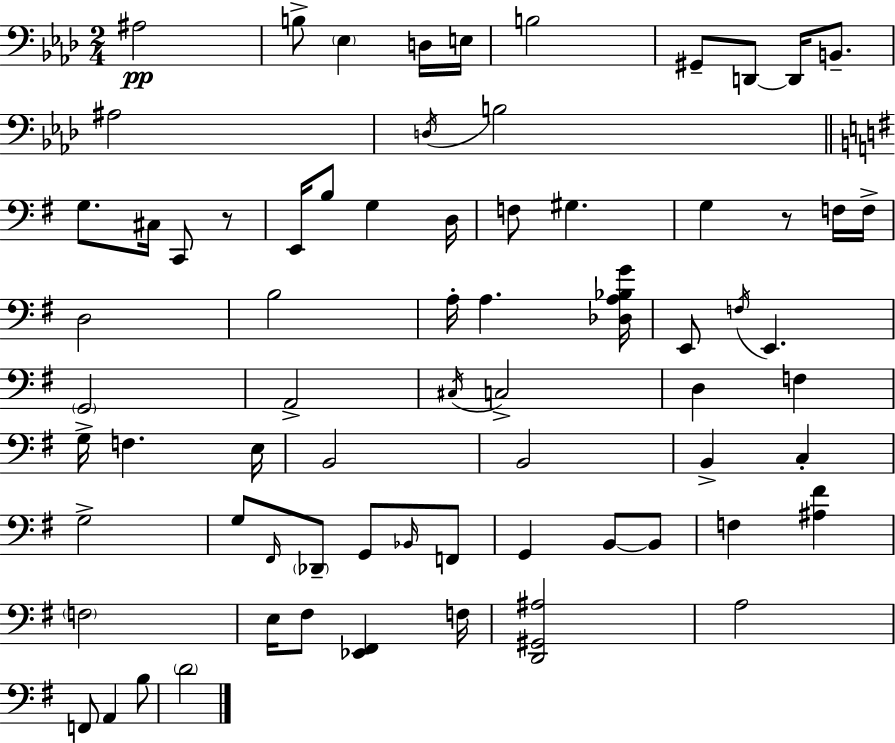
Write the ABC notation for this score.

X:1
T:
M:2/4
L:1/8
K:Ab clef=bass
!pp!^A,4 | !accent!=B, E,2 =D,/2 =E,/2 | =B,4 | !tenuto!^G,, =D,,- =D,,/2 !tenuto!=B,,3/2 |
^A,4 | {/=D,/2} =B,4 ||
K:Em clef=bass
G,3/2 ^C,/2 =C,, z | E,,/2 B, G,2 D,/2 | =F, ^G,3 | G,2 z =F,/2 !accent!=F,/2 |
D,4 | B,4 | .A,/2 A,3 [_D,A,_B,G]/2 | E,, {/=F,/2} E,,3 |
G,,4 | !accent!A,,4 | {/^C,/2} !accent!=C,4 | D,2 =F,2 |
!accent!G,/2 =F,3 E,/2 | B,,4 | B,,4 | !accent!B,,2 .C,2 |
!accent!G,4 | G, {F,,/2} !tenuto!_D,, G,, {_B,,/2} =F,, | G,,2 B,,- B,, | =F,2 [^A,^F]2 |
=F,4 | E,/2 F, [_E,,F,,]2 =F,/2 | [D,,^G,,^A,]4 | A,4 |
=F,, A,,2 B, | D4 |]